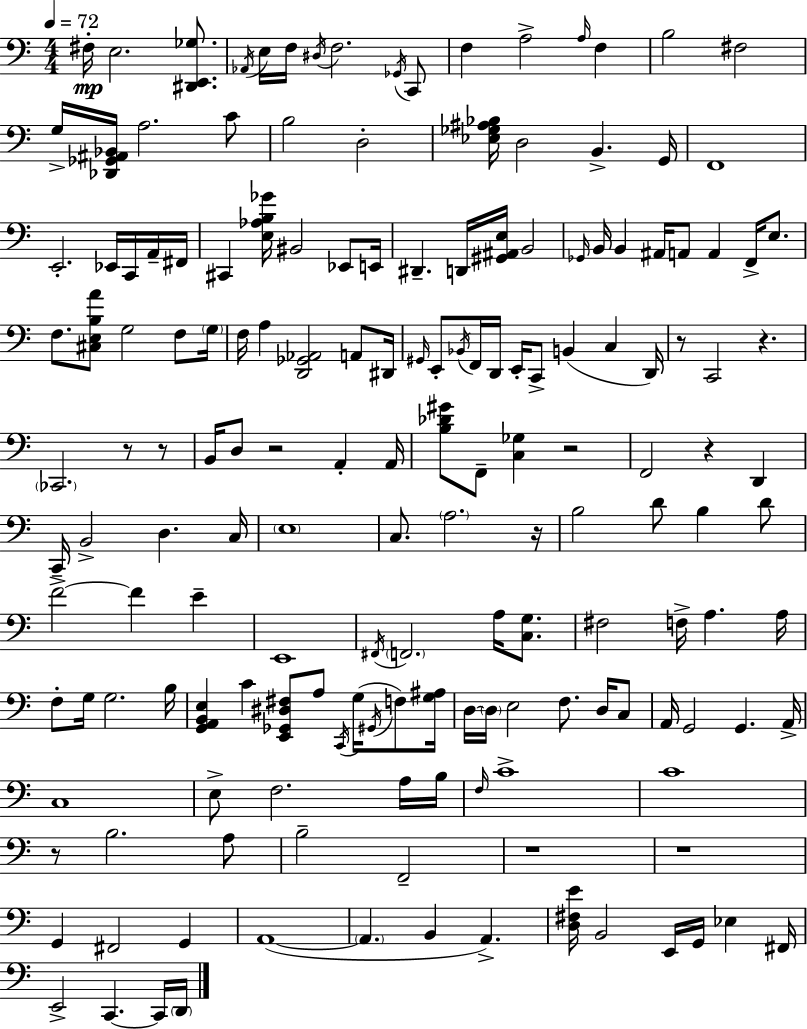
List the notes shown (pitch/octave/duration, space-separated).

F#3/s E3/h. [D#2,E2,Gb3]/e. {Ab2/s} E3/s F3/s {D#3/s} F3/h. {Gb2/s} C2/e F3/q A3/h {A3/s} F3/q B3/h F#3/h G3/s [Db2,Gb2,A#2,Bb2]/s A3/h. C4/e B3/h D3/h [Eb3,Gb3,A#3,Bb3]/s D3/h B2/q. G2/s F2/w E2/h. Eb2/s C2/s A2/s F#2/s C#2/q [E3,Ab3,B3,Gb4]/s B#2/h Eb2/e E2/s D#2/q. D2/s [G#2,A#2,E3]/s B2/h {Gb2/s} B2/s B2/q A#2/s A2/e A2/q F2/s E3/e. F3/e. [C#3,E3,B3,A4]/e G3/h F3/e G3/s F3/s A3/q [D2,Gb2,Ab2]/h A2/e D#2/s {G#2/s} E2/e {Bb2/s} F2/s D2/s E2/s C2/e B2/q C3/q D2/s R/e C2/h R/q. Cb2/h. R/e R/e B2/s D3/e R/h A2/q A2/s [B3,Db4,G#4]/e F2/e [C3,Gb3]/q R/h F2/h R/q D2/q C2/s B2/h D3/q. C3/s E3/w C3/e. A3/h. R/s B3/h D4/e B3/q D4/e F4/h F4/q E4/q E2/w {F#2/s} F2/h. A3/s [C3,G3]/e. F#3/h F3/s A3/q. A3/s F3/e G3/s G3/h. B3/s [G2,A2,B2,E3]/q C4/q [E2,Gb2,D#3,F#3]/e A3/e {C2/s} G3/s {G#2/s} F3/e [G3,A#3]/s D3/s D3/s E3/h F3/e. D3/s C3/e A2/s G2/h G2/q. A2/s C3/w E3/e F3/h. A3/s B3/s {F3/s} C4/w C4/w R/e B3/h. A3/e B3/h F2/h R/w R/w G2/q F#2/h G2/q A2/w A2/q. B2/q A2/q. [D3,F#3,E4]/s B2/h E2/s G2/s Eb3/q F#2/s E2/h C2/q. C2/s D2/s